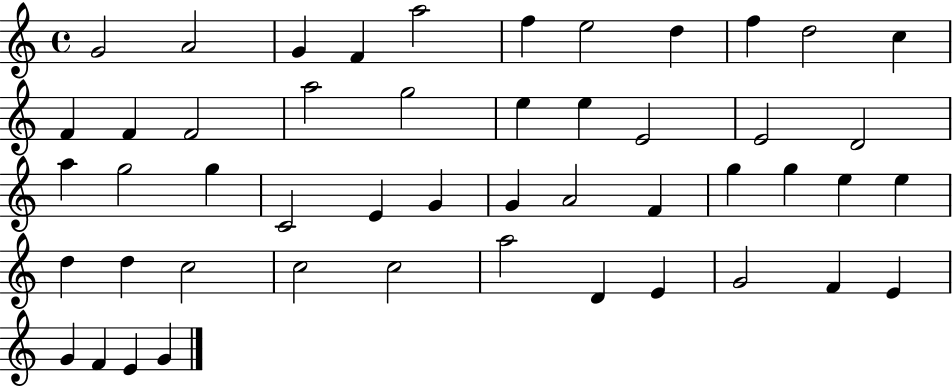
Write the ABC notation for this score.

X:1
T:
M:C
L:1/8
K:C
G4 A4 | G2 F2 a4 | f2 e4 d2 | f2 d4 c2 |
F2 F2 F4 | a4 g4 | e2 e2 E4 | E4 D4 |
a2 g4 g2 | C4 E2 G2 | G2 A4 F2 | g2 g2 e2 e2 |
d2 d2 c4 | c4 c4 | a4 D2 E2 | G4 F2 E2 |
G2 F2 E2 G2 |]